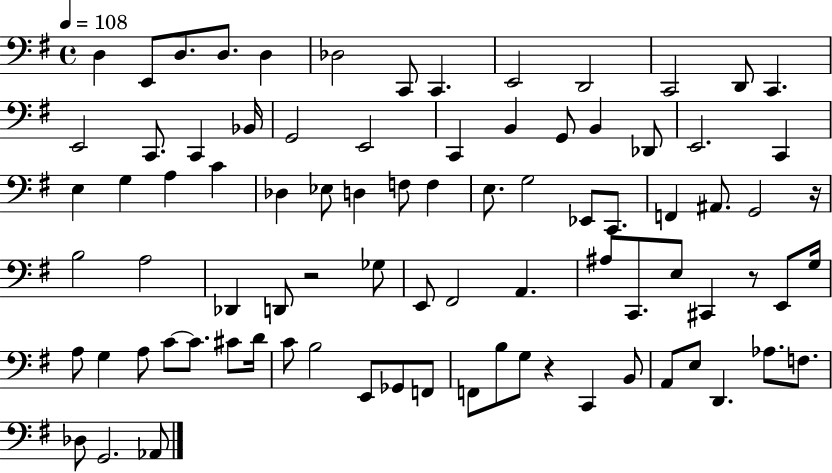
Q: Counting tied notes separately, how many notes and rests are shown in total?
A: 85